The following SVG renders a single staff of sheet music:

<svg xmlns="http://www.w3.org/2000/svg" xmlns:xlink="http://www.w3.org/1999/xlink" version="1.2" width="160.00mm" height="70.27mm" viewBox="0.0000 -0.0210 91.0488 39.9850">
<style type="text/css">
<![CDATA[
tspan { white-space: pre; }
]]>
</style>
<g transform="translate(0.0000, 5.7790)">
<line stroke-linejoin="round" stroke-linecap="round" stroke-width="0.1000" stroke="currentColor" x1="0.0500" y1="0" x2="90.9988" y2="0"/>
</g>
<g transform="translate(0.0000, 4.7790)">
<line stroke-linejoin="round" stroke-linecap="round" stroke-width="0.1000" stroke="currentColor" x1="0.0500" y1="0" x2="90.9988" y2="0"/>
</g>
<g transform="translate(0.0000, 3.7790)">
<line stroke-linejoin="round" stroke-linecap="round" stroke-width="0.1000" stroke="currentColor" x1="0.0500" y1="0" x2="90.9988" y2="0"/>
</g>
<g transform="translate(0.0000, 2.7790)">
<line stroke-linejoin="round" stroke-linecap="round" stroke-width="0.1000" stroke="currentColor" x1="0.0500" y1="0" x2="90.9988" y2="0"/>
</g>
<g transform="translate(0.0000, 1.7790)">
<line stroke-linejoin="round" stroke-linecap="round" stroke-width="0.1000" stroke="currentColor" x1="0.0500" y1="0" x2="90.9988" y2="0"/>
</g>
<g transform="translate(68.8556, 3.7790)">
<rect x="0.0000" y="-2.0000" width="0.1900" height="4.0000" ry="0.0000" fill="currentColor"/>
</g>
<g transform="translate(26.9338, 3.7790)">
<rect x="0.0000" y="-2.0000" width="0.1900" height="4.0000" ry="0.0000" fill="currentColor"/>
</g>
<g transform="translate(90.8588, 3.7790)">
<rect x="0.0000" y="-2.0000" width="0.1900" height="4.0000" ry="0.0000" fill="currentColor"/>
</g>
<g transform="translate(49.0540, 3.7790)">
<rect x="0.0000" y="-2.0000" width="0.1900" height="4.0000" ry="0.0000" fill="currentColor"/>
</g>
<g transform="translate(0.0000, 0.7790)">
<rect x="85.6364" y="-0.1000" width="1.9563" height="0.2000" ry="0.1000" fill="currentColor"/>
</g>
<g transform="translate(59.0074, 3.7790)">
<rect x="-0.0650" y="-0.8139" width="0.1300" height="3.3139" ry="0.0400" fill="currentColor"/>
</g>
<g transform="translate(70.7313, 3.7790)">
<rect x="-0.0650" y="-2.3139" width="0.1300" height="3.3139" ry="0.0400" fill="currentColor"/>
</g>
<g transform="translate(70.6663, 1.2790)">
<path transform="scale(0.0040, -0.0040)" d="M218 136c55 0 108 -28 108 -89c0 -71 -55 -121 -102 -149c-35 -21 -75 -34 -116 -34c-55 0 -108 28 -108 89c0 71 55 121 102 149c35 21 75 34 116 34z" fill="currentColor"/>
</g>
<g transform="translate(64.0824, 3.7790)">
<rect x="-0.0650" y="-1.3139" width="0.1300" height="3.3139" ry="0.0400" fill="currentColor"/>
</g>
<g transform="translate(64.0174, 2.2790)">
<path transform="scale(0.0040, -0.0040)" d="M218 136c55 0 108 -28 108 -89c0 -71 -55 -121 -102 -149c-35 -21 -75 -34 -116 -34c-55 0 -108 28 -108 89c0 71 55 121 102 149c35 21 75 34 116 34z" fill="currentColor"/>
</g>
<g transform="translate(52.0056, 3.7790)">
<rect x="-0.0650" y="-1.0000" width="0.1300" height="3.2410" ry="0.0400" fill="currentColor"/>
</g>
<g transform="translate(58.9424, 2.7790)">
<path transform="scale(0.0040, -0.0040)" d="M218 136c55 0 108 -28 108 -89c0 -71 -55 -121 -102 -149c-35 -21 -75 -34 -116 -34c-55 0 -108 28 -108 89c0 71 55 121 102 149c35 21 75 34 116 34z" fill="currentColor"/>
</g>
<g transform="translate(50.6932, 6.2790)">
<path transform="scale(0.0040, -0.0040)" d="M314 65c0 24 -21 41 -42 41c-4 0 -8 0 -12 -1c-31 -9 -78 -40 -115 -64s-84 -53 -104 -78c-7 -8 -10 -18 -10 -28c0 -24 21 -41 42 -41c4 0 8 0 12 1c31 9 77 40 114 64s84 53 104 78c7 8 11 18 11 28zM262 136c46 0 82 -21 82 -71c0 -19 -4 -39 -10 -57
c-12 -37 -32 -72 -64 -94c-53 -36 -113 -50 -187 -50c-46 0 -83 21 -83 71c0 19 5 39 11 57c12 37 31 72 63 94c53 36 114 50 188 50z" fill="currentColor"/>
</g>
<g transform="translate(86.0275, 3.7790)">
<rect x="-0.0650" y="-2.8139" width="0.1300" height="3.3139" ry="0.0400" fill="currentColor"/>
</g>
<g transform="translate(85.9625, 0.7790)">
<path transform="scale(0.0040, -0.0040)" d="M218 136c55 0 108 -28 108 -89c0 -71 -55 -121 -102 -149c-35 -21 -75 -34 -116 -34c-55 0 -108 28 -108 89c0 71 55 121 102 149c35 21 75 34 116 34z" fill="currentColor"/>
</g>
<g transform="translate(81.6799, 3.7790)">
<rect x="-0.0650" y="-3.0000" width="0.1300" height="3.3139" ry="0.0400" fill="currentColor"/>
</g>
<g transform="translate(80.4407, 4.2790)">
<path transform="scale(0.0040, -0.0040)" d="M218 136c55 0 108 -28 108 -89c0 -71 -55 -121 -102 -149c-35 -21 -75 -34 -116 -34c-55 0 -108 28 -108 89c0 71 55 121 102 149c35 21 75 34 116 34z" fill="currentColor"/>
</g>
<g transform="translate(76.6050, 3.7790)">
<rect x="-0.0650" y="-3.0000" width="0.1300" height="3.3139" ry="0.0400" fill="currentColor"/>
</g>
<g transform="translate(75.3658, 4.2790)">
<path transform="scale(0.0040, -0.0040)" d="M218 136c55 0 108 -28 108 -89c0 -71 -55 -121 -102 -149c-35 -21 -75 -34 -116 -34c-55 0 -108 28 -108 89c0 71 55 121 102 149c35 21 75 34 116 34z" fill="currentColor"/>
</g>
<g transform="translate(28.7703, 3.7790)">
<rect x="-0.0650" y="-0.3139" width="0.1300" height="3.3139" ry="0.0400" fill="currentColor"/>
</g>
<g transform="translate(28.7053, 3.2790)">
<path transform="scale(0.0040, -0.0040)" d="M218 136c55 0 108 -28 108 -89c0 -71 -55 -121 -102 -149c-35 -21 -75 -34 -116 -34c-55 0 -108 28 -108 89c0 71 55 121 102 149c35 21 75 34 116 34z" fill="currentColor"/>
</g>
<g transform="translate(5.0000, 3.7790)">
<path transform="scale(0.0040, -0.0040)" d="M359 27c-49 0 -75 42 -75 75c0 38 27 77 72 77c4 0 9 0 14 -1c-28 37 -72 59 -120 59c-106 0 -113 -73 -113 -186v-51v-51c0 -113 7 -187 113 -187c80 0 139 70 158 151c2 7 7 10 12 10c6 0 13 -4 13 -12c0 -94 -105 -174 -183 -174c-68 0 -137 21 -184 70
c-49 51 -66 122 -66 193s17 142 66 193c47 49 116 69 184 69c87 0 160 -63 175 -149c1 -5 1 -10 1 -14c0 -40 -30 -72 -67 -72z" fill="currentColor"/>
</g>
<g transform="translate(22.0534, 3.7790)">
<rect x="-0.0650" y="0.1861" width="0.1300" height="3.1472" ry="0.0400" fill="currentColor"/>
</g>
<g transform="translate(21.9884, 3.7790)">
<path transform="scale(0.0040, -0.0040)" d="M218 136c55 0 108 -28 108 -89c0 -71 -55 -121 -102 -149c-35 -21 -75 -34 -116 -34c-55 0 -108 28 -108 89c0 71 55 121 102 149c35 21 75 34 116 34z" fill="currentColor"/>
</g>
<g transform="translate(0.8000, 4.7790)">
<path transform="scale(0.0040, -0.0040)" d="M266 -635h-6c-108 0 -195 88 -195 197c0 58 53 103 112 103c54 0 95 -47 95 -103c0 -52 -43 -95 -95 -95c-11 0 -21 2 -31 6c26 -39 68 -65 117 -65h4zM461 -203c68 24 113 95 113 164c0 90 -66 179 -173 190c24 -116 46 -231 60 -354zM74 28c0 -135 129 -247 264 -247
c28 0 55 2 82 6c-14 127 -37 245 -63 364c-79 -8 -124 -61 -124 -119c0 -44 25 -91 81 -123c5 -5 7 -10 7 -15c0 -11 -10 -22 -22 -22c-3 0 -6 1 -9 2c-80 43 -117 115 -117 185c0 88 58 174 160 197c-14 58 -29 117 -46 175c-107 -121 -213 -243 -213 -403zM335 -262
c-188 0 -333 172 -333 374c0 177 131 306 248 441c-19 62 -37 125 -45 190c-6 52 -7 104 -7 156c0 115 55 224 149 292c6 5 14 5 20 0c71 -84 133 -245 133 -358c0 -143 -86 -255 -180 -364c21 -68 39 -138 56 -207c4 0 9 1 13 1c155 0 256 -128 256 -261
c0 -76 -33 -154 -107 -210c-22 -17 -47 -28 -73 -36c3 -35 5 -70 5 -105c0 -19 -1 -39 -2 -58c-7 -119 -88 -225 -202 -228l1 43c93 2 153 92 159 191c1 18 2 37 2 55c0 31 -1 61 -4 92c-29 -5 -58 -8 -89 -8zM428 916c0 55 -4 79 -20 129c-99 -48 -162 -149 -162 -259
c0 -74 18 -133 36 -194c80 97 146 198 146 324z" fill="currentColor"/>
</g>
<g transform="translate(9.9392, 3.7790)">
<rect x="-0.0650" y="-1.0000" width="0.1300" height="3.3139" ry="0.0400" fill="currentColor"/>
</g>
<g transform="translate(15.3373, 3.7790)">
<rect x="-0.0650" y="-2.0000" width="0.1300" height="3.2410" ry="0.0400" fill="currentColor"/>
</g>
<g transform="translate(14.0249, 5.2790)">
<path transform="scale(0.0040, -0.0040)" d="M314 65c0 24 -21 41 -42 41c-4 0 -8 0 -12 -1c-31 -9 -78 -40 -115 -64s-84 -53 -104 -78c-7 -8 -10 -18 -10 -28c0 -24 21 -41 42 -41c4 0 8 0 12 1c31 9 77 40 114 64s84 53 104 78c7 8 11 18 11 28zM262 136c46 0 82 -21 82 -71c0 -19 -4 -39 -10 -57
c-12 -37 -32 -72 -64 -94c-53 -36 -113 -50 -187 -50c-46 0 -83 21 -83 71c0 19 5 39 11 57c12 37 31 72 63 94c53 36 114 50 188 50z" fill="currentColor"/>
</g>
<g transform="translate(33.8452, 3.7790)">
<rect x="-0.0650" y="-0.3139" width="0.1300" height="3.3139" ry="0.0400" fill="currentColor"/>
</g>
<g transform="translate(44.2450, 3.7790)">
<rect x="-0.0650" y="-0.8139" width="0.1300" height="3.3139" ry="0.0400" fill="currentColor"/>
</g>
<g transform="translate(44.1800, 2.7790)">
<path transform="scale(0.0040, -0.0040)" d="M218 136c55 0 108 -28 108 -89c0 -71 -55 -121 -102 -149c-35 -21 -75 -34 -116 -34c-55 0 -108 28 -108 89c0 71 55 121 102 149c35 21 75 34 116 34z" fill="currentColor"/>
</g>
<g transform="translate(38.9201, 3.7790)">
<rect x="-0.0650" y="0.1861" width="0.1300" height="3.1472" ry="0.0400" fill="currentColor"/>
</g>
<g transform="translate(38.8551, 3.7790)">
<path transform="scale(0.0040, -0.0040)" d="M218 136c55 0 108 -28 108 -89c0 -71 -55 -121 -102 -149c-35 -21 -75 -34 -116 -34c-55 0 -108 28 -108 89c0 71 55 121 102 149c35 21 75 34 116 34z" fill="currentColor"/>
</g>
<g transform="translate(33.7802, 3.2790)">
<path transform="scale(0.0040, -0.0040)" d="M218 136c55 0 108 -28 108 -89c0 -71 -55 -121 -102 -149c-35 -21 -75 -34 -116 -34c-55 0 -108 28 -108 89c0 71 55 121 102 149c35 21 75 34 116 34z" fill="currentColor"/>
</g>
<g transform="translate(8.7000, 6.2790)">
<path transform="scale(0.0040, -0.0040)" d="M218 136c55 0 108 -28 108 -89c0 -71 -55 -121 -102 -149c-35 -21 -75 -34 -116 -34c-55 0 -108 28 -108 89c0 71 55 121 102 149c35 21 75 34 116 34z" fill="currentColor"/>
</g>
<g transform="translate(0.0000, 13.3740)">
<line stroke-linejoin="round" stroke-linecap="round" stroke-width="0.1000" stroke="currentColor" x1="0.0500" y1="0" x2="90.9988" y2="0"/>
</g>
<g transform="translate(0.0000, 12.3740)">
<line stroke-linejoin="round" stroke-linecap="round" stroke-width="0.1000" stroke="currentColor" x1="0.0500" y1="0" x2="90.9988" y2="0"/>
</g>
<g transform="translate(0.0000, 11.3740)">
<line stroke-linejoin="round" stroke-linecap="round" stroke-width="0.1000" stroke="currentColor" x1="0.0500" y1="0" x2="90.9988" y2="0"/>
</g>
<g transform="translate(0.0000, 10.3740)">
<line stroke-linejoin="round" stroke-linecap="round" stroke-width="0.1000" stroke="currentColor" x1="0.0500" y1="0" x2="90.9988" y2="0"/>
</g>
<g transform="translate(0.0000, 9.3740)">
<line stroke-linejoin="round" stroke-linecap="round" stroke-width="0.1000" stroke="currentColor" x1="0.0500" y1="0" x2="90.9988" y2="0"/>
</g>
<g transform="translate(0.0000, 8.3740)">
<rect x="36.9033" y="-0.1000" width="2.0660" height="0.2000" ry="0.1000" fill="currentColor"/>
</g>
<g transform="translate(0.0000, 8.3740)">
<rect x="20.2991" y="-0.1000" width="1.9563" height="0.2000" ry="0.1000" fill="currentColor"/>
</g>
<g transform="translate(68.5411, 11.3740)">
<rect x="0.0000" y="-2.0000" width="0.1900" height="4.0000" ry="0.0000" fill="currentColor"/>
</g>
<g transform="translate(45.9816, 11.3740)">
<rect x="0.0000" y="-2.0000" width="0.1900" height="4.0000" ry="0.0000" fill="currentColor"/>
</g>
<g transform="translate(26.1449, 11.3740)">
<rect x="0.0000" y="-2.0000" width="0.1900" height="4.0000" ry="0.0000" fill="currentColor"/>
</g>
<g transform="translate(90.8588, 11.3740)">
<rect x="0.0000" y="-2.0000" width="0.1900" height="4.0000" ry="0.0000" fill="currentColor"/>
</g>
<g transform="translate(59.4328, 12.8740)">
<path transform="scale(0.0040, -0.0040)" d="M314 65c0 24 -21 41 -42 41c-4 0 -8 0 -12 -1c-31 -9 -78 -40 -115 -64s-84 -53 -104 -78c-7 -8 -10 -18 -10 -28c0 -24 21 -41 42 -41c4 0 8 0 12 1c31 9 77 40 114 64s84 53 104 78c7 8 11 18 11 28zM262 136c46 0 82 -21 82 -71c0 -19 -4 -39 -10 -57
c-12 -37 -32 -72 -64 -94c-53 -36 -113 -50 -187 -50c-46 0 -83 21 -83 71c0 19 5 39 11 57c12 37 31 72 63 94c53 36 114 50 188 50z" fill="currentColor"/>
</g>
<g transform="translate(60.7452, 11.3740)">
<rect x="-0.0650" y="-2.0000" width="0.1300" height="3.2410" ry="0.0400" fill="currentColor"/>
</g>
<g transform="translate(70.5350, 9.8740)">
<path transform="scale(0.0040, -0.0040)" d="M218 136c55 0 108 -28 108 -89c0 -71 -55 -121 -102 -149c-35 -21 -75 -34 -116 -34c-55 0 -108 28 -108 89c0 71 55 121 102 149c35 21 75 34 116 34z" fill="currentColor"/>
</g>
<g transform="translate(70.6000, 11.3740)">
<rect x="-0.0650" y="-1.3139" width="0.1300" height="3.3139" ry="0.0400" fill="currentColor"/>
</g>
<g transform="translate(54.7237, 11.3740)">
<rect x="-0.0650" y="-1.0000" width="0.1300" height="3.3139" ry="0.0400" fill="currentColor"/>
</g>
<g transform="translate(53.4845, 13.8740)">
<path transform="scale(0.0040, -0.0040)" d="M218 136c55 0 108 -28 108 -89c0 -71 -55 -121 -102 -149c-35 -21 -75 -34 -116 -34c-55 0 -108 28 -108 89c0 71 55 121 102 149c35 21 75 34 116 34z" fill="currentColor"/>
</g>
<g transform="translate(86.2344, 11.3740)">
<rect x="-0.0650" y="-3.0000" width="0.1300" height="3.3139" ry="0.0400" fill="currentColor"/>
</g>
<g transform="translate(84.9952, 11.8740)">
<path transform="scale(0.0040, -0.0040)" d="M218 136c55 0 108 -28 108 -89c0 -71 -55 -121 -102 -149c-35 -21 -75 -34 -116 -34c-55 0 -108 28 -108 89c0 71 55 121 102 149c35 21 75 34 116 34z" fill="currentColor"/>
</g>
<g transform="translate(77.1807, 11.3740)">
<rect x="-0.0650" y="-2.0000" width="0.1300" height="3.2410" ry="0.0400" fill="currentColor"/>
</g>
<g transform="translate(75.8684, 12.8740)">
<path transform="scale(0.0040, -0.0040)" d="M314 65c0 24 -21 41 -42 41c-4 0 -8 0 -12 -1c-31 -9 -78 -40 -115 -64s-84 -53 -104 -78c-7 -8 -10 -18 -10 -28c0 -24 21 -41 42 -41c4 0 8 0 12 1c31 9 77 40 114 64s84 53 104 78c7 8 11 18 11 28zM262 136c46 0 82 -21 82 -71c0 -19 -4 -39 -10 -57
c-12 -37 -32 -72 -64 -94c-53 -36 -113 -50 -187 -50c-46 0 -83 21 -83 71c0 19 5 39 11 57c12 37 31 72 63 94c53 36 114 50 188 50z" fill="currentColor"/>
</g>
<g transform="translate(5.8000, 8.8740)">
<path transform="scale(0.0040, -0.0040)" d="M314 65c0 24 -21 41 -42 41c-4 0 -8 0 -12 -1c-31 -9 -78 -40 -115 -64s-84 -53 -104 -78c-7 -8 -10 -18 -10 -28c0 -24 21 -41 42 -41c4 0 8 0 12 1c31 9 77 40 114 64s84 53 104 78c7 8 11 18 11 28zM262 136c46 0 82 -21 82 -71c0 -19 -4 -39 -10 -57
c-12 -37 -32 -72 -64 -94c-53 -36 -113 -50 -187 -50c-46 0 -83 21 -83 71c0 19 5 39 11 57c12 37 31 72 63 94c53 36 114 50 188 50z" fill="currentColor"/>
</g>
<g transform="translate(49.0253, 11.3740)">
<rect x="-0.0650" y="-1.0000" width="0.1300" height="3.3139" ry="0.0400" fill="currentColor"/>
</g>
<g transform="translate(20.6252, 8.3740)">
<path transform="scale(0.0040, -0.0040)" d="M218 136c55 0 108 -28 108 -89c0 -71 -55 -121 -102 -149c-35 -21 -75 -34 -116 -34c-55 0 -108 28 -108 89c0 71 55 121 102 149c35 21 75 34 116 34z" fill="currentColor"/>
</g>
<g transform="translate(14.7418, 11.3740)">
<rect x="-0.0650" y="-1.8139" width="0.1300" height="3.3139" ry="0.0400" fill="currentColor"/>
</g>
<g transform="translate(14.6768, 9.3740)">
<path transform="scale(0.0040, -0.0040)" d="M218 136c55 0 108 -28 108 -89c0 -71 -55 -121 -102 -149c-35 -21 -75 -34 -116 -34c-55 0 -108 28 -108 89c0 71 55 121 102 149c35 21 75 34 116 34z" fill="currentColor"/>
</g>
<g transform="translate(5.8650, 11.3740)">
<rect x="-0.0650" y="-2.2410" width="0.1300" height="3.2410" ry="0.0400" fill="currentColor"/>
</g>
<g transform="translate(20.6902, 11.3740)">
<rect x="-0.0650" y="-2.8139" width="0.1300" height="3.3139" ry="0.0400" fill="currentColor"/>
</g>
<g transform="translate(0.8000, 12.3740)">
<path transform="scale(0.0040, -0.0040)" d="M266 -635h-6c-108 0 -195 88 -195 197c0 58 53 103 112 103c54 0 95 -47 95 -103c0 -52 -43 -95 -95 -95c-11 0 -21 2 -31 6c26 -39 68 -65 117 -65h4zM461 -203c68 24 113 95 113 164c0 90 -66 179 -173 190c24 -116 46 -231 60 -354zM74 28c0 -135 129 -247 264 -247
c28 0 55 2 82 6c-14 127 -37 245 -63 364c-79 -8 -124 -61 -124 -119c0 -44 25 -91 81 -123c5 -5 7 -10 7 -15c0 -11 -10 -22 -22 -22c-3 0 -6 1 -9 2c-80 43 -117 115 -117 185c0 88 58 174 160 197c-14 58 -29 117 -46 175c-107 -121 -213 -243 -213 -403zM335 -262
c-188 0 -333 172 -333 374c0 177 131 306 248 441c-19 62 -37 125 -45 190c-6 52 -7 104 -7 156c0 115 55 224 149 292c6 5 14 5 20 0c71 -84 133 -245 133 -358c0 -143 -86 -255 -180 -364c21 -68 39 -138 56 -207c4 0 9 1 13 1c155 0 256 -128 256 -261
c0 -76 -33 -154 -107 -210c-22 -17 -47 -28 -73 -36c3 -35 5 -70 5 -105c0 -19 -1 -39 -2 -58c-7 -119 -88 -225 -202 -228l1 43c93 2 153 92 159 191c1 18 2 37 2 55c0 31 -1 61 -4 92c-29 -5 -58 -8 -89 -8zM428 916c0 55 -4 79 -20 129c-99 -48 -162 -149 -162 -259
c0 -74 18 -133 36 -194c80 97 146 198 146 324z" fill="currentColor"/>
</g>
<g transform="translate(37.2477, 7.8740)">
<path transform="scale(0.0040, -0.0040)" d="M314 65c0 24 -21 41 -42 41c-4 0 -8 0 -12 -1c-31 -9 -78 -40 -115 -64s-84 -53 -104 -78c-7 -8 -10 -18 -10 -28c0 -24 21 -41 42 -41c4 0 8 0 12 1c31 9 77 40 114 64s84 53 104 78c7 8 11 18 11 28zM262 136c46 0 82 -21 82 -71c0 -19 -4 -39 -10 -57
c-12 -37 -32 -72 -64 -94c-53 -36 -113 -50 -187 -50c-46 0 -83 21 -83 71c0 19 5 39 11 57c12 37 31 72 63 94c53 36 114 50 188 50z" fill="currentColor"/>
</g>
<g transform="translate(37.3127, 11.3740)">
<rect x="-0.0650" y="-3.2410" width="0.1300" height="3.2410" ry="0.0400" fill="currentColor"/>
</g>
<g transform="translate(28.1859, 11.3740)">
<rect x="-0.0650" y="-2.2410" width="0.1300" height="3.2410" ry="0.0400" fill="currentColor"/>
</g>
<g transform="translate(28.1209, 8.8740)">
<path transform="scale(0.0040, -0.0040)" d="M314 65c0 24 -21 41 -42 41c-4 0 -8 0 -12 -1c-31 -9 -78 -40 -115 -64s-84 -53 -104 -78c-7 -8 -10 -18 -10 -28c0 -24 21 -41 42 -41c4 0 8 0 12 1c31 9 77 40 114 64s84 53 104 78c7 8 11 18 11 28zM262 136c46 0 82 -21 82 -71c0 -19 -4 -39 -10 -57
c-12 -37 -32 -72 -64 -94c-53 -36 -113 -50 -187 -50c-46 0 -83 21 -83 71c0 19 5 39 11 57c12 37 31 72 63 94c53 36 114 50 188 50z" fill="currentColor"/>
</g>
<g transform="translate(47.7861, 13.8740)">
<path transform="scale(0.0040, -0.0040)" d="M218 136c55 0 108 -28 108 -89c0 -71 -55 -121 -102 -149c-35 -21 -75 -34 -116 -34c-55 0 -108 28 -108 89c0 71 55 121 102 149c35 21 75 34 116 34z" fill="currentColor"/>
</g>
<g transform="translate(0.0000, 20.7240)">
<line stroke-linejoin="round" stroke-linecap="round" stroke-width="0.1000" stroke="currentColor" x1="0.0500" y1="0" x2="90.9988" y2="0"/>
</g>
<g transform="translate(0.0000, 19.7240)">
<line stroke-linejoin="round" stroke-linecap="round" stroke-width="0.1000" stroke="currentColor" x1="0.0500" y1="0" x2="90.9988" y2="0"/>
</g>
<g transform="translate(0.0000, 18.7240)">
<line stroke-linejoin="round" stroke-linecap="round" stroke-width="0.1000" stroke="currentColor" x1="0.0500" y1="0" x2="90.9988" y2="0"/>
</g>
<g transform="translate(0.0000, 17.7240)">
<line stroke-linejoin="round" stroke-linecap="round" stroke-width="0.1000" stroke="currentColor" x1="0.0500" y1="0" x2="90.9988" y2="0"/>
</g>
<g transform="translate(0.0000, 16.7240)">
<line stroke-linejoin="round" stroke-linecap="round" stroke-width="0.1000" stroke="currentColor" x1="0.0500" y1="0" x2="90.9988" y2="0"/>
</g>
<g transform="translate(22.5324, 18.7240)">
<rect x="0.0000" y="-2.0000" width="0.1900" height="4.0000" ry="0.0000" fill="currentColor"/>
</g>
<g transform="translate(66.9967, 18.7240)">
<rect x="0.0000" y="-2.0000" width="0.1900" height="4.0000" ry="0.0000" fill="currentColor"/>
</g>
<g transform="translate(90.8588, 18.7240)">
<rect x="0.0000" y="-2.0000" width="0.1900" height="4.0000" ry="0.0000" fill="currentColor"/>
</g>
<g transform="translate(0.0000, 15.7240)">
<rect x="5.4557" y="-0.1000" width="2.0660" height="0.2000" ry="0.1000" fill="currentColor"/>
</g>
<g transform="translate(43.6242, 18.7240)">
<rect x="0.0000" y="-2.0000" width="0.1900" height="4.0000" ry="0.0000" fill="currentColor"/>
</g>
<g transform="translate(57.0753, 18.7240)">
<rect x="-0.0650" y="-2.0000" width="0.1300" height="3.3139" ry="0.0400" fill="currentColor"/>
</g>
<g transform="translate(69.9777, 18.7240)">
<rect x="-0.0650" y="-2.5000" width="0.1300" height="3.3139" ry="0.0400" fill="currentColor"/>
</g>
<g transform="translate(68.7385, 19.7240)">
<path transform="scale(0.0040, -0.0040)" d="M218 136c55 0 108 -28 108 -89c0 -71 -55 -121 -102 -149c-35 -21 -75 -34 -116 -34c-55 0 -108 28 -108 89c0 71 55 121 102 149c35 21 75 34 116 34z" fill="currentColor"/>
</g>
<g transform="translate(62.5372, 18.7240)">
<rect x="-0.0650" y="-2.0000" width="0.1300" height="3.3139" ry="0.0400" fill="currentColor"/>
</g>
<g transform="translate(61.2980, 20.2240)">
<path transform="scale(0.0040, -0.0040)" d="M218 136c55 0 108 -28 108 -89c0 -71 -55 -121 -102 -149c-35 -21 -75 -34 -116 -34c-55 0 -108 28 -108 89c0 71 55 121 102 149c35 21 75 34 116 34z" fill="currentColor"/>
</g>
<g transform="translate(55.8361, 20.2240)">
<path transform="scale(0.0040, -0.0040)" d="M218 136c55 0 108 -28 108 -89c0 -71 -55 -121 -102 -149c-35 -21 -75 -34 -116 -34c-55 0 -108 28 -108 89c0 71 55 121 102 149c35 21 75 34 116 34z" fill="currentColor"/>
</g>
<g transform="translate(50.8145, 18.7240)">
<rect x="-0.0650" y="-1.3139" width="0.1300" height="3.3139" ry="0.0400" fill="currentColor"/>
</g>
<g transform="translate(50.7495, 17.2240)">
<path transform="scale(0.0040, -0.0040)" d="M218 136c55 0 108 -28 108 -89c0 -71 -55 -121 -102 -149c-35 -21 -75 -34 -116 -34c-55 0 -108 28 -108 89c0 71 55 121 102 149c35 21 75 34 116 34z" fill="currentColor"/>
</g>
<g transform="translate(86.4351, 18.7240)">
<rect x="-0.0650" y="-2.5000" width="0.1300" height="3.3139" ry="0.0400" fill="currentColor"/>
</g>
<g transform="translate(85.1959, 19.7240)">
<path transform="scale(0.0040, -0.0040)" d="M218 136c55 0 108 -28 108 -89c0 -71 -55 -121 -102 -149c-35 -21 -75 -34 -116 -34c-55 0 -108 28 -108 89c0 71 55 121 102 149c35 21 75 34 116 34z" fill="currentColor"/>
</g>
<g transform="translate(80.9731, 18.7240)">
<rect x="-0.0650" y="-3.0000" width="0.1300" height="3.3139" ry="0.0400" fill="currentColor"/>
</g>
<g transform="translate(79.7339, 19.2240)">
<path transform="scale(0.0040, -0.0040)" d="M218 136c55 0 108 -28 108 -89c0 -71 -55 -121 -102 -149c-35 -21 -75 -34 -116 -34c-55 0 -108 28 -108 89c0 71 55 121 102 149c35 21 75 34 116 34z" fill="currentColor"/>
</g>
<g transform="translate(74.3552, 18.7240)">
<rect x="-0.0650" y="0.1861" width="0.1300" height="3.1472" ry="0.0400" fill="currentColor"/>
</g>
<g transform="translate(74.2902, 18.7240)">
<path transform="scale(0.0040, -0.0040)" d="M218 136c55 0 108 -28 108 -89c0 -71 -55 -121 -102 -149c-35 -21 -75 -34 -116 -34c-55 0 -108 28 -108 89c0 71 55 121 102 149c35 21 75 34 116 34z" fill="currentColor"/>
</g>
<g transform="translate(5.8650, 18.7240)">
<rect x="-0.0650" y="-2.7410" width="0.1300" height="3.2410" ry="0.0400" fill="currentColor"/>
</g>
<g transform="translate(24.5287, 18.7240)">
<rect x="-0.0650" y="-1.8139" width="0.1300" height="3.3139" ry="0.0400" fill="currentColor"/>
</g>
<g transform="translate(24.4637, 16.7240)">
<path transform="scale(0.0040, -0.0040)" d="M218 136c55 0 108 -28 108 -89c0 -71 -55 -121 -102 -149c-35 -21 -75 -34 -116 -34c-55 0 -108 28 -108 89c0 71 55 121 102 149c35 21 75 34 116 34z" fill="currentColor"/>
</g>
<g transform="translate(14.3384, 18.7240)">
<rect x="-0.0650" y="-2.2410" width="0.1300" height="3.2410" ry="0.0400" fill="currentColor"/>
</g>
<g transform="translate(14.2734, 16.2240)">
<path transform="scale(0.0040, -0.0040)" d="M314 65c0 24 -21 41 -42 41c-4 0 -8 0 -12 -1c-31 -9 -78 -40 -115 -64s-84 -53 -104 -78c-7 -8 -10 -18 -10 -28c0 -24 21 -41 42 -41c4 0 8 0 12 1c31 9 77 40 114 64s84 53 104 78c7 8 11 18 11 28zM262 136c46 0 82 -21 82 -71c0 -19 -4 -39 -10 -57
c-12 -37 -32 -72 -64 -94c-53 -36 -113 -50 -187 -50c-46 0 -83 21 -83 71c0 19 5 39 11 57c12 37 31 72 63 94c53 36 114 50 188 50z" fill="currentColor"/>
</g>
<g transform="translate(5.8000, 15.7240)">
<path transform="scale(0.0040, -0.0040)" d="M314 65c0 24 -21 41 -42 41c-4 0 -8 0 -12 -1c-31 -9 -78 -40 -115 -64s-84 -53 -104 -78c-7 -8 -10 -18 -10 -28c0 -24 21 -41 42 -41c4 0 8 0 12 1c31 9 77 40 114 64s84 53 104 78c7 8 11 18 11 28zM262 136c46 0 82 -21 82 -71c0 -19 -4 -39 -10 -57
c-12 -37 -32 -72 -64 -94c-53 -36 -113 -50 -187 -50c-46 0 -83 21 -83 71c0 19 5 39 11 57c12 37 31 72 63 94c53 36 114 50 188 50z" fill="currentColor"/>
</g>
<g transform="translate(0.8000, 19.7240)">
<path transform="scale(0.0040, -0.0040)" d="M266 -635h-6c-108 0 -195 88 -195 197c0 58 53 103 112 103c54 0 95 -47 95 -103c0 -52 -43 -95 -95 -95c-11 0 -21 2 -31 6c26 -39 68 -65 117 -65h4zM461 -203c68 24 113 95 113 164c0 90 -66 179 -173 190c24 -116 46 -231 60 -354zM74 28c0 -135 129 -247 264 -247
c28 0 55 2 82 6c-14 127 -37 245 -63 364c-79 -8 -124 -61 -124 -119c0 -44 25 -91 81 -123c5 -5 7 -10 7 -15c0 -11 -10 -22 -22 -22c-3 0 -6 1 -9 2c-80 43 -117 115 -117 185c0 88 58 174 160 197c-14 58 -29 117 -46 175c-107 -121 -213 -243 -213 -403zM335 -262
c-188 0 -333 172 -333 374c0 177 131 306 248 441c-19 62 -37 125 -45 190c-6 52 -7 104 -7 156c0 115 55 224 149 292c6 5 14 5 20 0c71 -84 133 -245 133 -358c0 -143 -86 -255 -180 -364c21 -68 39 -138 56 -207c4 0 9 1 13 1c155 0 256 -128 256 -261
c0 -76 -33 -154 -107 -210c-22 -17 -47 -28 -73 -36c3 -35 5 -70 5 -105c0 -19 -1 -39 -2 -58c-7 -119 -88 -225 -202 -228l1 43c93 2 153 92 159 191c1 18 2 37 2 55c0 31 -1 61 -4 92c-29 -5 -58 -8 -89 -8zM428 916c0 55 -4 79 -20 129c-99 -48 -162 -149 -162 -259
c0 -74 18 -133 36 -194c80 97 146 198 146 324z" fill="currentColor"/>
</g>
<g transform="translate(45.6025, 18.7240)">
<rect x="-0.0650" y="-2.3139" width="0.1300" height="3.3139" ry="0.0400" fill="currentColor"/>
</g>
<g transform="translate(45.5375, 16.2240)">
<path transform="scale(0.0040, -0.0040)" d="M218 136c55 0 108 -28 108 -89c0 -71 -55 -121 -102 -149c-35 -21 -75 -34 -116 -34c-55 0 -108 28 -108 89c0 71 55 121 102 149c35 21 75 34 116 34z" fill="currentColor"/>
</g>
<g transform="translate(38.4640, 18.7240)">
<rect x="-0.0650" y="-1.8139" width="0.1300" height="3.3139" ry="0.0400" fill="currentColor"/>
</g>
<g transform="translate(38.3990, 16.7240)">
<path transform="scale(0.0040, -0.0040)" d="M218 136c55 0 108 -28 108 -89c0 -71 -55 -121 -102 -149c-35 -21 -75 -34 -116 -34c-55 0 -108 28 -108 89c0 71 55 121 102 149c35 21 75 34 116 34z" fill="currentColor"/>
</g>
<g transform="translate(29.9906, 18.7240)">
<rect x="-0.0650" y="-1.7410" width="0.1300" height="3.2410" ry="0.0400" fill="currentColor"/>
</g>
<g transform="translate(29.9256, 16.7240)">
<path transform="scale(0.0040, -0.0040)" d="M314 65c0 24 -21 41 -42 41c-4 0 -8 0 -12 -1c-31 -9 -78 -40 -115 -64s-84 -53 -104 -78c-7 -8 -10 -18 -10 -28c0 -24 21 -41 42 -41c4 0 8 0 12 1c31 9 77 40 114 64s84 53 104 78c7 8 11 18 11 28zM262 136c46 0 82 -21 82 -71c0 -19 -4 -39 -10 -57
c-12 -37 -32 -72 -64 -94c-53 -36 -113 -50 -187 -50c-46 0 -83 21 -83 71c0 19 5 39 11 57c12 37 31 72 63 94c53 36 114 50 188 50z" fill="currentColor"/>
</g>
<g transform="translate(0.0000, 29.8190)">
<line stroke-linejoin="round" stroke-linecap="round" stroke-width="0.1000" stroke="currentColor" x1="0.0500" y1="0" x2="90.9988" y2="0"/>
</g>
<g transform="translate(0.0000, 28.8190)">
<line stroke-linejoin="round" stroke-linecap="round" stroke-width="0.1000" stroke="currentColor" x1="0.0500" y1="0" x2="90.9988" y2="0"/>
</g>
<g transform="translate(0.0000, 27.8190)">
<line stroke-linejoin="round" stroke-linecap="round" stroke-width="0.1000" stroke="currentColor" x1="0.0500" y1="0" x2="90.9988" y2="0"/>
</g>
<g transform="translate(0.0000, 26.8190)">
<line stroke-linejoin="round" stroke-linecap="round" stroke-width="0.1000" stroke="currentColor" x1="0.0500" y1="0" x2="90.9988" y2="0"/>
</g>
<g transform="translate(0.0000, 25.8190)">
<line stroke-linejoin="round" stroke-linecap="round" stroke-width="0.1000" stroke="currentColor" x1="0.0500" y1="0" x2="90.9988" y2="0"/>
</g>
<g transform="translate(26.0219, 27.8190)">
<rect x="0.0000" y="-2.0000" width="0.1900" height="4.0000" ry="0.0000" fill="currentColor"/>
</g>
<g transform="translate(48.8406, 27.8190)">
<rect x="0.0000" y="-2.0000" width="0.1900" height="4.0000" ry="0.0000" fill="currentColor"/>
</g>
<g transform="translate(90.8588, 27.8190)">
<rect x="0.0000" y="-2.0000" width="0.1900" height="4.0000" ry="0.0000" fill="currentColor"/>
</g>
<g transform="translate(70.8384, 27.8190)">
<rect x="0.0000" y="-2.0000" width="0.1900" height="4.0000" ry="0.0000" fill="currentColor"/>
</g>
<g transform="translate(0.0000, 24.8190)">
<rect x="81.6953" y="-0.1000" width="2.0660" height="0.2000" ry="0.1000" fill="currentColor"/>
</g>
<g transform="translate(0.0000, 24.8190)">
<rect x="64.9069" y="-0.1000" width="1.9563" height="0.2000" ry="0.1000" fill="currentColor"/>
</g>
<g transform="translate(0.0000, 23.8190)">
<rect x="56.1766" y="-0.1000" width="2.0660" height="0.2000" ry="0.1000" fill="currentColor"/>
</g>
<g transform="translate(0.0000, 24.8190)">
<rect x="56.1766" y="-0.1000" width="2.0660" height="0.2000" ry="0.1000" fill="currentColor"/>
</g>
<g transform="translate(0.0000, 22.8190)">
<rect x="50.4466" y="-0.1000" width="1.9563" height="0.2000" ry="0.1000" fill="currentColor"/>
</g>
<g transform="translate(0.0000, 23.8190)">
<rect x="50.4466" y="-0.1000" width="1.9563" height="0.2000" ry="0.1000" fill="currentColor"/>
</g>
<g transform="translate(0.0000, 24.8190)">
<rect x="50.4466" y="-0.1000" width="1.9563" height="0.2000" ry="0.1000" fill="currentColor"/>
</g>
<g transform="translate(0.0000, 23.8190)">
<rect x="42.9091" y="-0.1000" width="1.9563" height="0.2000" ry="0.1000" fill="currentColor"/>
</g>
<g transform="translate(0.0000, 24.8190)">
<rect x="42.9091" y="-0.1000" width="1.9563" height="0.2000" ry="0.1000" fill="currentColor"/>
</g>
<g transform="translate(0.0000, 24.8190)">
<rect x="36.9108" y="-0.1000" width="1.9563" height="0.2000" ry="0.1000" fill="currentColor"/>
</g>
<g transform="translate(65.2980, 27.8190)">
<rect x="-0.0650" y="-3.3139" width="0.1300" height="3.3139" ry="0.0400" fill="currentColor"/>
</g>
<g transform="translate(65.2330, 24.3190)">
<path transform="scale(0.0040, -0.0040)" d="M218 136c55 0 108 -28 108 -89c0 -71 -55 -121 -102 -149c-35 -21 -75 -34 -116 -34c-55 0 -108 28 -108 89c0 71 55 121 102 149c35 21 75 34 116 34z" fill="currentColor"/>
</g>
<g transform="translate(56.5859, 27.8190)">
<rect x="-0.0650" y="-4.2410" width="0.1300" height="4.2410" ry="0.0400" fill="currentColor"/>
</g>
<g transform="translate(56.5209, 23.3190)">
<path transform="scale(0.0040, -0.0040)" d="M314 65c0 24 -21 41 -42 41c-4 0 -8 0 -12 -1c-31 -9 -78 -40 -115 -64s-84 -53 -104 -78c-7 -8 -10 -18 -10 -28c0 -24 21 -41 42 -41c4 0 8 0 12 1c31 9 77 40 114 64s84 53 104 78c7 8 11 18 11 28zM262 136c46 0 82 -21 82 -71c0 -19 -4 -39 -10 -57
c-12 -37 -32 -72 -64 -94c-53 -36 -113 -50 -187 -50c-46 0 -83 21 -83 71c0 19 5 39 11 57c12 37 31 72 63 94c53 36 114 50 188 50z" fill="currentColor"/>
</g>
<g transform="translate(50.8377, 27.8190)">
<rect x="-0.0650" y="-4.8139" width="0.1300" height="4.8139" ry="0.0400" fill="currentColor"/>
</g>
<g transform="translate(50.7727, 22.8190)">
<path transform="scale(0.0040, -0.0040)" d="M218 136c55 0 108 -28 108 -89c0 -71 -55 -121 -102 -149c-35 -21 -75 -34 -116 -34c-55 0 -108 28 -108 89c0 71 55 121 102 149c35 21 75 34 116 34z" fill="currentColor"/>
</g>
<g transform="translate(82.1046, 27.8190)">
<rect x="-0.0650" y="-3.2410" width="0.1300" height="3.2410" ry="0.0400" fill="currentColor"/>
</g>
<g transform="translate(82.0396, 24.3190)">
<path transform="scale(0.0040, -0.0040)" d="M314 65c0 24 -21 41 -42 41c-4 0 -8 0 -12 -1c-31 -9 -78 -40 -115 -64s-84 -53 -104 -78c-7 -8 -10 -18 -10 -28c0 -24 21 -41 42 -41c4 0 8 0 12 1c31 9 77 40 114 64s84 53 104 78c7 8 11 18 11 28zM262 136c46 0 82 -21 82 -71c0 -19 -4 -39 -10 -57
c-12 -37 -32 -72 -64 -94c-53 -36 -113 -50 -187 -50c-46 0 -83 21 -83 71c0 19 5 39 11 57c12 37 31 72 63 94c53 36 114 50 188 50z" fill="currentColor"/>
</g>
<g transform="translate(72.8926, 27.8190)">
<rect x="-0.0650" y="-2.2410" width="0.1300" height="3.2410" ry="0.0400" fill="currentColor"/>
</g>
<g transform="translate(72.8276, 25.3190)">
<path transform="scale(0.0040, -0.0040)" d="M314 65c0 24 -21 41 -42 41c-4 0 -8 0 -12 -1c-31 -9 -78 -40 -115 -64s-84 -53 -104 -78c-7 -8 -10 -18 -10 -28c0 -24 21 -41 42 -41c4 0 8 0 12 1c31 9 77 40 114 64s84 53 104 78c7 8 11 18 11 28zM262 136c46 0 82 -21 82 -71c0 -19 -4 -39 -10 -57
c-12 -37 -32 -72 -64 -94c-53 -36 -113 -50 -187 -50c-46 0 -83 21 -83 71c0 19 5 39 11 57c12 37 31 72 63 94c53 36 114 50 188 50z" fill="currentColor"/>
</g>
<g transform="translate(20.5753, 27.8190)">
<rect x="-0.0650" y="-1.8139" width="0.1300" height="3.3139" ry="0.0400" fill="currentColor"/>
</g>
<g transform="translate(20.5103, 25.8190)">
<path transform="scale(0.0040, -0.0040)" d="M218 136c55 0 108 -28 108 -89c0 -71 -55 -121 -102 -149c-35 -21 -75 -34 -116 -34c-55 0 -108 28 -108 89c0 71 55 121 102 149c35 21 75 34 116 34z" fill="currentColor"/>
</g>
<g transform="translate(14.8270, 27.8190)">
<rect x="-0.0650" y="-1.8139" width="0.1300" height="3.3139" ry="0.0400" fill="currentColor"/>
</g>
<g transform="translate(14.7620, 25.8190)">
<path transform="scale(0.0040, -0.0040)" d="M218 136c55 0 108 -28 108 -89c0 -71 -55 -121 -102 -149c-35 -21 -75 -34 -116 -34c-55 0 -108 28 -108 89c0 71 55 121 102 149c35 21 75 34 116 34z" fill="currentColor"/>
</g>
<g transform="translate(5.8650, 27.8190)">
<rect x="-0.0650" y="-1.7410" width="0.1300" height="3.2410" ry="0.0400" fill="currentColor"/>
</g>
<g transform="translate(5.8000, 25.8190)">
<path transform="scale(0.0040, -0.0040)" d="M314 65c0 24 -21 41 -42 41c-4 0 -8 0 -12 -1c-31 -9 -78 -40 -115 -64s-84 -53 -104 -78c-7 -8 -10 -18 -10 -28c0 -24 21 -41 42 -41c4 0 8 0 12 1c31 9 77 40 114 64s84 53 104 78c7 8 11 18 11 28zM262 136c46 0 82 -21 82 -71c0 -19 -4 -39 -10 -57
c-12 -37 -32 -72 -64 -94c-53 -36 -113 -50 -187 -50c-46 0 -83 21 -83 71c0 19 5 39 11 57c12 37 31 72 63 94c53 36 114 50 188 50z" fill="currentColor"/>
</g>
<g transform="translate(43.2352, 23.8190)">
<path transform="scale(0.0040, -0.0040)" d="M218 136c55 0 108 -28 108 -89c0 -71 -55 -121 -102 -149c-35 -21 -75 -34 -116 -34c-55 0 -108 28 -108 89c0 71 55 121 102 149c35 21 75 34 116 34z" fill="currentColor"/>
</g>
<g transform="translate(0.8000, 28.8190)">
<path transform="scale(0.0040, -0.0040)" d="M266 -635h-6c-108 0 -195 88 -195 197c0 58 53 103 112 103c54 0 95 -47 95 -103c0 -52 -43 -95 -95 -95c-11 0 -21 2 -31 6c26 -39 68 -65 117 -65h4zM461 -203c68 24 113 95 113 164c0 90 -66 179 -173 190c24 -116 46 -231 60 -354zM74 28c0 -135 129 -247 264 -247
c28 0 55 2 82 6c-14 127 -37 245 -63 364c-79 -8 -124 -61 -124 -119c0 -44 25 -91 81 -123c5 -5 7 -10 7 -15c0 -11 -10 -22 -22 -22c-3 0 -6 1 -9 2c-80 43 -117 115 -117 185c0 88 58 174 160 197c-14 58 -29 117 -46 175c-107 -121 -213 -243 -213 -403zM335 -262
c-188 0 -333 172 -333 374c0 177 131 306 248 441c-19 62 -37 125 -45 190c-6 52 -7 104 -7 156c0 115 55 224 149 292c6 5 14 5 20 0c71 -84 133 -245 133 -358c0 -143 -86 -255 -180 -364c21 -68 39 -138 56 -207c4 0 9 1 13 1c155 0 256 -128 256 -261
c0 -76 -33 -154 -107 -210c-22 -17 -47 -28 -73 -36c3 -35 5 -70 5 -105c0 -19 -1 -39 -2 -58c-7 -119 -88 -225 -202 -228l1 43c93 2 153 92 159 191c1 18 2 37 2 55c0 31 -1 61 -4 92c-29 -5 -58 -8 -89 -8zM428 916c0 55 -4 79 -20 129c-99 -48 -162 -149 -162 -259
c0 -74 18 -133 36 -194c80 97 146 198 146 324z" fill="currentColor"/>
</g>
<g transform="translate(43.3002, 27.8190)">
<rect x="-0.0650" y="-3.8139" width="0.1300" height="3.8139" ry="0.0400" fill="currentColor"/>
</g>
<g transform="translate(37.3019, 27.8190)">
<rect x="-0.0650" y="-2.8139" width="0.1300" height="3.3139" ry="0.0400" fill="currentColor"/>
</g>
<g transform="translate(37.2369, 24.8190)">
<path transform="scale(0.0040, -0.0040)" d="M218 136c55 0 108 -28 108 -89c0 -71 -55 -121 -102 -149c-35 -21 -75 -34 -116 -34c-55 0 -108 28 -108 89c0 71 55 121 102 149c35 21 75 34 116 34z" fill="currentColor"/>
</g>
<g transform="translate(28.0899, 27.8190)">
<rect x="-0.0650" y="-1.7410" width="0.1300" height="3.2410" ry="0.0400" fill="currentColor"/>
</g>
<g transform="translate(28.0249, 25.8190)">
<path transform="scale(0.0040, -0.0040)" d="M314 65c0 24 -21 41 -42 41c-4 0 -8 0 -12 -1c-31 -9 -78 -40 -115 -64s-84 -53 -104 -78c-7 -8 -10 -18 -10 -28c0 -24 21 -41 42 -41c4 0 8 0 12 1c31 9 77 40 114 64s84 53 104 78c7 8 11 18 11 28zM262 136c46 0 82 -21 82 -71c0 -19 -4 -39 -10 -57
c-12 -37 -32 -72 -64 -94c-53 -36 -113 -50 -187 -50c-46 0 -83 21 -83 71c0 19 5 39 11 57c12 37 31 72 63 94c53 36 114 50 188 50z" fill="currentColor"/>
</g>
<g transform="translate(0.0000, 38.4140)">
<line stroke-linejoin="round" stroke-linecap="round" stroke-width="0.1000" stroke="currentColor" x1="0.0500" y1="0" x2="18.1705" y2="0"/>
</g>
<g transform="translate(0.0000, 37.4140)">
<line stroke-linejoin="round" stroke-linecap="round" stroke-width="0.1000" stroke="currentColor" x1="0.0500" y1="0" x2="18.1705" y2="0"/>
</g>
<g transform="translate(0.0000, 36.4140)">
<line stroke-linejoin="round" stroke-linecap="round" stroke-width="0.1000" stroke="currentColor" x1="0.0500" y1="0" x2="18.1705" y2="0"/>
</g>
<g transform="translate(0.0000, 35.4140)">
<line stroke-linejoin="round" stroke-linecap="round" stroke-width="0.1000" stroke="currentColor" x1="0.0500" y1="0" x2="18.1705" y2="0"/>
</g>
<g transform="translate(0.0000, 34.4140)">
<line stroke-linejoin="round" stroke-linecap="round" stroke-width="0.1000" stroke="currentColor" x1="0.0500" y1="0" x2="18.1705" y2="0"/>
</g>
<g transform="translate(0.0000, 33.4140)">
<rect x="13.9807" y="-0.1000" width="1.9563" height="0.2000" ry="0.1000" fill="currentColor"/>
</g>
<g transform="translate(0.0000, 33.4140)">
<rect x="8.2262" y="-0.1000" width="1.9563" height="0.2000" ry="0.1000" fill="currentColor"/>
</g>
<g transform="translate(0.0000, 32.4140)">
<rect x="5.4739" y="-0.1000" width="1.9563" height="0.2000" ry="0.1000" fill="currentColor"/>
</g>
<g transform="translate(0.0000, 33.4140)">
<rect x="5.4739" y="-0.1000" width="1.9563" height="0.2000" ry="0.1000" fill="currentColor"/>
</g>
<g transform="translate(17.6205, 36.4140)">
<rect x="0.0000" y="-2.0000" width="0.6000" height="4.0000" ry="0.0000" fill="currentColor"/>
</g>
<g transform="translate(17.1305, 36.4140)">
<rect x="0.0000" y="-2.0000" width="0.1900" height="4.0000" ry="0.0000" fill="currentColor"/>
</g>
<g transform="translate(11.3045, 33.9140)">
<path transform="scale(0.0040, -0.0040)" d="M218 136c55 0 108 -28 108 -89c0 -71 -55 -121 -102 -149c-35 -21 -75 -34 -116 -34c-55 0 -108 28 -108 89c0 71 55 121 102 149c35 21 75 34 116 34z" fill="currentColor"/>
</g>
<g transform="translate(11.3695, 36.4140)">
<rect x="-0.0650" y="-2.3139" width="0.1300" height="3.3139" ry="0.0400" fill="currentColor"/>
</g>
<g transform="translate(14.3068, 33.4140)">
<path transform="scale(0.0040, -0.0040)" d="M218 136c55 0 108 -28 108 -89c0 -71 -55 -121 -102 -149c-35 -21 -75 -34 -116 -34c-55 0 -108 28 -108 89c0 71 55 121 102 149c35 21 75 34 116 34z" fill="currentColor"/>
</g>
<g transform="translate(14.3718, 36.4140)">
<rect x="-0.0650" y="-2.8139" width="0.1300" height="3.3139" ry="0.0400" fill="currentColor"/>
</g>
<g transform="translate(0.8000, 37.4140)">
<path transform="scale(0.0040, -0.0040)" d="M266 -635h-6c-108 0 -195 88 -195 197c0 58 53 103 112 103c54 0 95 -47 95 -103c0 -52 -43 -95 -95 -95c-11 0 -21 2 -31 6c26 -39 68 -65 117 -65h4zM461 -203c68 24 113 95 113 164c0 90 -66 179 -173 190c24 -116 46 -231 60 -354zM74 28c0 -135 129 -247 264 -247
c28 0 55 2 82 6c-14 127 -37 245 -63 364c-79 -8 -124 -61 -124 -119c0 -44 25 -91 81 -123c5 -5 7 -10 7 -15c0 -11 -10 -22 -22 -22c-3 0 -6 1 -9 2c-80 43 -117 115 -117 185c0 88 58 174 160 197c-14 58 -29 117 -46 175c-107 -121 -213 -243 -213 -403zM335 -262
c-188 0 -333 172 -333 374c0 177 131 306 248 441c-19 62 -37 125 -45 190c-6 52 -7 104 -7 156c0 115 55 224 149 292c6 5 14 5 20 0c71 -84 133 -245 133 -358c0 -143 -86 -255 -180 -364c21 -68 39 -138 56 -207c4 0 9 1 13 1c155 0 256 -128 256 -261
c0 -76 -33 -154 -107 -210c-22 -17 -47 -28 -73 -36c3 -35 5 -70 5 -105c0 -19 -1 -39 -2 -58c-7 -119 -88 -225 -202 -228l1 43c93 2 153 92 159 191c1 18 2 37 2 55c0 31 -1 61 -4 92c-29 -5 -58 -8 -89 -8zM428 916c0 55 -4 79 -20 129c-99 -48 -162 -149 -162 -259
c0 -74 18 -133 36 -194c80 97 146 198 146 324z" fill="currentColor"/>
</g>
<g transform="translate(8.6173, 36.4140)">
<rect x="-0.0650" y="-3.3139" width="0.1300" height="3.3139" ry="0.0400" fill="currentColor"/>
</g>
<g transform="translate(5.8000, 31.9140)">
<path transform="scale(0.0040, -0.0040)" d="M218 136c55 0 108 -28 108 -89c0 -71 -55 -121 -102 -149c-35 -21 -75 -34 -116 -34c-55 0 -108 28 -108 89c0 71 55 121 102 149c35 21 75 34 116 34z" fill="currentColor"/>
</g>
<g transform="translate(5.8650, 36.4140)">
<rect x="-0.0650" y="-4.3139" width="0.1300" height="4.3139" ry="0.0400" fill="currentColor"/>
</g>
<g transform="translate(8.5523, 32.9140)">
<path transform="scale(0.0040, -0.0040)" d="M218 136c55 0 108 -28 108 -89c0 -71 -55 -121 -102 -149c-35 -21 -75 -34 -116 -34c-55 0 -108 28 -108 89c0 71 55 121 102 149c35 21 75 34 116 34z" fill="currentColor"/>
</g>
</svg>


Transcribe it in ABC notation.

X:1
T:
M:C
L:1/8
K:C
D2 F4 B2 | c2 c2 B2 d2 | D4 d2 e2 | g2 A2 A2 a2 |
g4 f2 a2 | g4 b4 | D2 D2 F4 | e2 F4 A2 |
a4 g4 | f2 f4 f2 | g2 e2 F2 F2 | G2 B2 A2 G2 |
f4 f2 f2 | f4 a2 c'2 | e'2 d'4 b2 | g4 b4 |
d'2 b2 g2 a2 |]